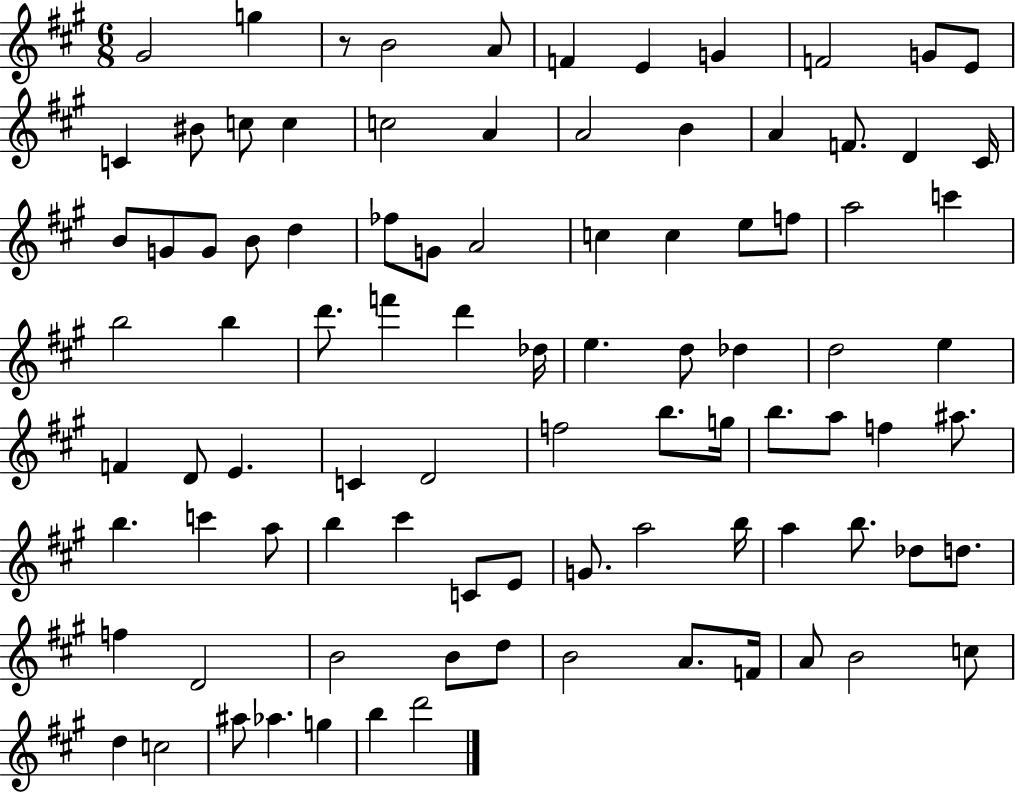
{
  \clef treble
  \numericTimeSignature
  \time 6/8
  \key a \major
  gis'2 g''4 | r8 b'2 a'8 | f'4 e'4 g'4 | f'2 g'8 e'8 | \break c'4 bis'8 c''8 c''4 | c''2 a'4 | a'2 b'4 | a'4 f'8. d'4 cis'16 | \break b'8 g'8 g'8 b'8 d''4 | fes''8 g'8 a'2 | c''4 c''4 e''8 f''8 | a''2 c'''4 | \break b''2 b''4 | d'''8. f'''4 d'''4 des''16 | e''4. d''8 des''4 | d''2 e''4 | \break f'4 d'8 e'4. | c'4 d'2 | f''2 b''8. g''16 | b''8. a''8 f''4 ais''8. | \break b''4. c'''4 a''8 | b''4 cis'''4 c'8 e'8 | g'8. a''2 b''16 | a''4 b''8. des''8 d''8. | \break f''4 d'2 | b'2 b'8 d''8 | b'2 a'8. f'16 | a'8 b'2 c''8 | \break d''4 c''2 | ais''8 aes''4. g''4 | b''4 d'''2 | \bar "|."
}